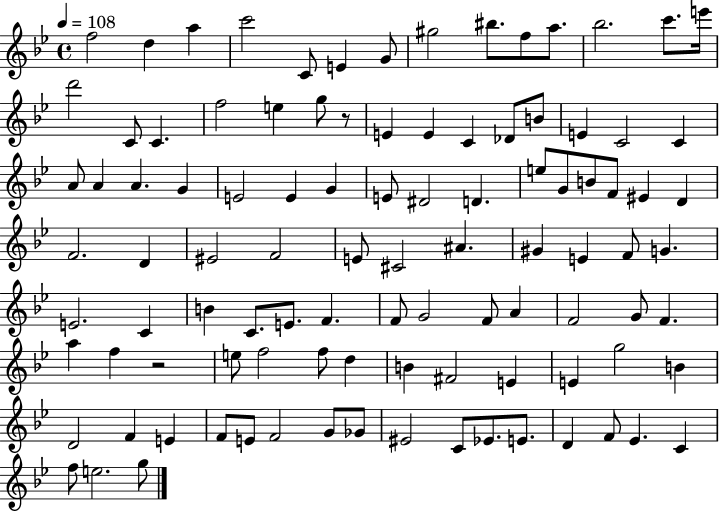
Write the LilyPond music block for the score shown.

{
  \clef treble
  \time 4/4
  \defaultTimeSignature
  \key bes \major
  \tempo 4 = 108
  f''2 d''4 a''4 | c'''2 c'8 e'4 g'8 | gis''2 bis''8. f''8 a''8. | bes''2. c'''8. e'''16 | \break d'''2 c'8 c'4. | f''2 e''4 g''8 r8 | e'4 e'4 c'4 des'8 b'8 | e'4 c'2 c'4 | \break a'8 a'4 a'4. g'4 | e'2 e'4 g'4 | e'8 dis'2 d'4. | e''8 g'8 b'8 f'8 eis'4 d'4 | \break f'2. d'4 | eis'2 f'2 | e'8 cis'2 ais'4. | gis'4 e'4 f'8 g'4. | \break e'2. c'4 | b'4 c'8. e'8. f'4. | f'8 g'2 f'8 a'4 | f'2 g'8 f'4. | \break a''4 f''4 r2 | e''8 f''2 f''8 d''4 | b'4 fis'2 e'4 | e'4 g''2 b'4 | \break d'2 f'4 e'4 | f'8 e'8 f'2 g'8 ges'8 | eis'2 c'8 ees'8. e'8. | d'4 f'8 ees'4. c'4 | \break f''8 e''2. g''8 | \bar "|."
}